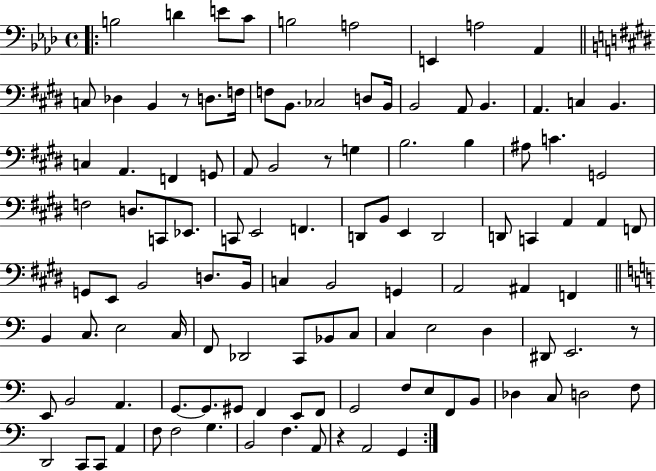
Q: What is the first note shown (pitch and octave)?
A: B3